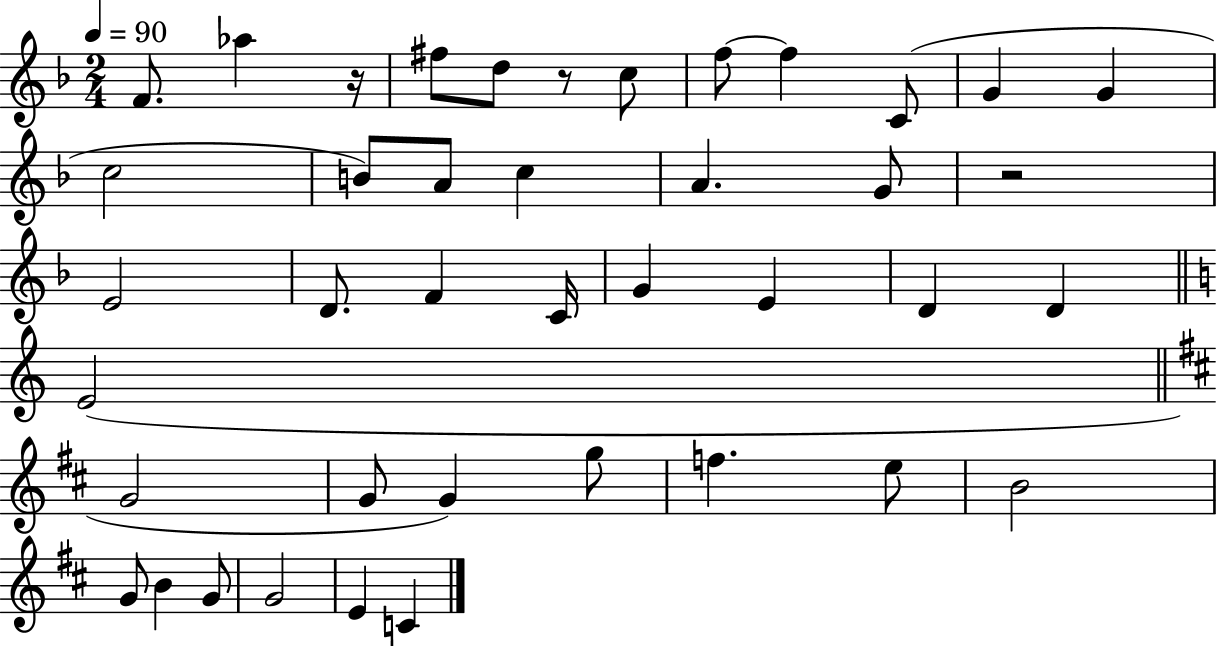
X:1
T:
M:2/4
L:1/8
Q:1/4=90
K:F
F3/2 _a2 z/2 | ^f d z c | f- f2 (C | G2 G2 |
c4 | =B) A c2 | A3 G | z4 |
E4 | D3/2 F2 C/2 | G2 E2 | D2 D2 ||
K:C
(E4 ||
K:D
G4 | G G2) g | =f3 e | B4 |
G B2 G | G4 | E2 =C2 |]